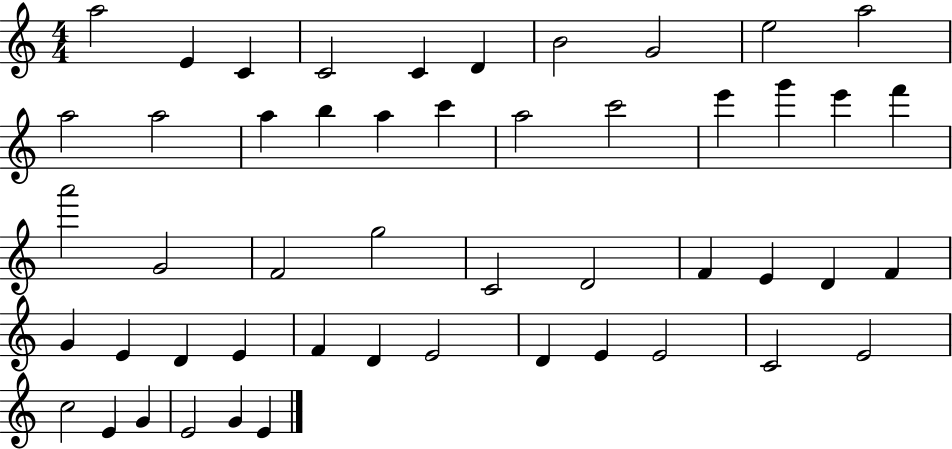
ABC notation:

X:1
T:
M:4/4
L:1/8
K:C
a4 E2 C2 | C4 C2 D2 | B4 G4 | e4 a4 |
a4 a4 | a2 b2 a2 c'2 | a4 c'4 | e'2 g'2 e'2 f'2 |
a'4 G4 | F4 g4 | C4 D4 | F2 E2 D2 F2 |
G2 E2 D2 E2 | F2 D2 E4 | D2 E2 E4 | C4 E4 |
c4 E2 G2 | E4 G2 E2 |]